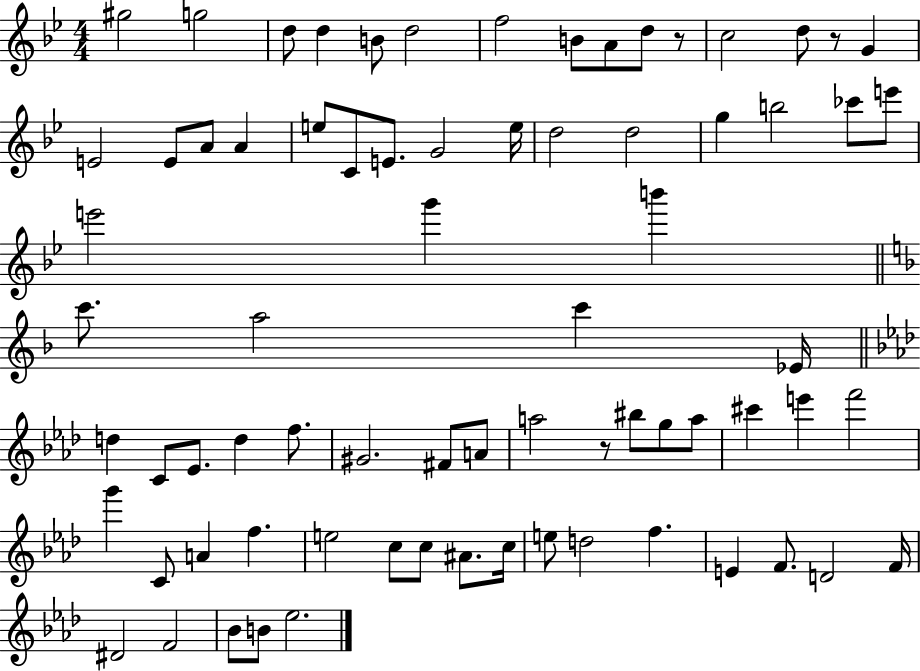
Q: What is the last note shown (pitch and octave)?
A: Eb5